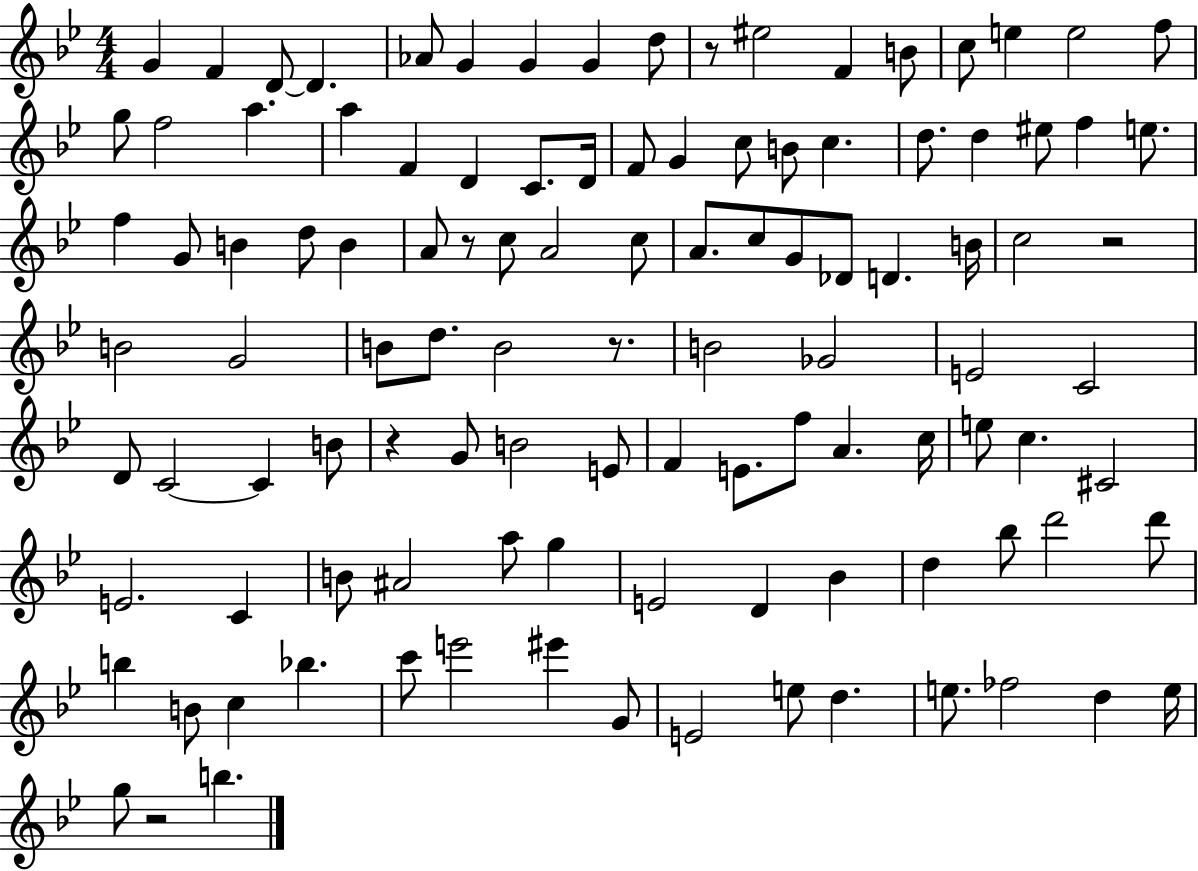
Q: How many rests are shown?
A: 6